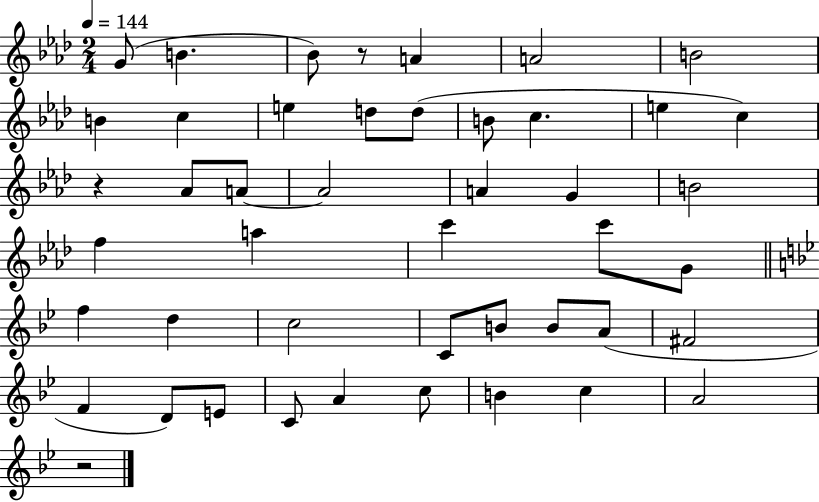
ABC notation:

X:1
T:
M:2/4
L:1/8
Q:1/4=144
K:Ab
(G =B3 | B) z =A2 | =A4 | =B4 |
=B2 c2 | =e2 =d (=d | =B c3 | =e2 c2) |
z2 A =A- | =A4 | =A2 G2 | =B4 |
f2 =a2 | c'2 c' G ||
K:Bb
f2 d2 | c4 | C =B =B (A | ^F4 |
F2 D) =E | C A2 c | =B2 c2 | A4 |
z4 |]